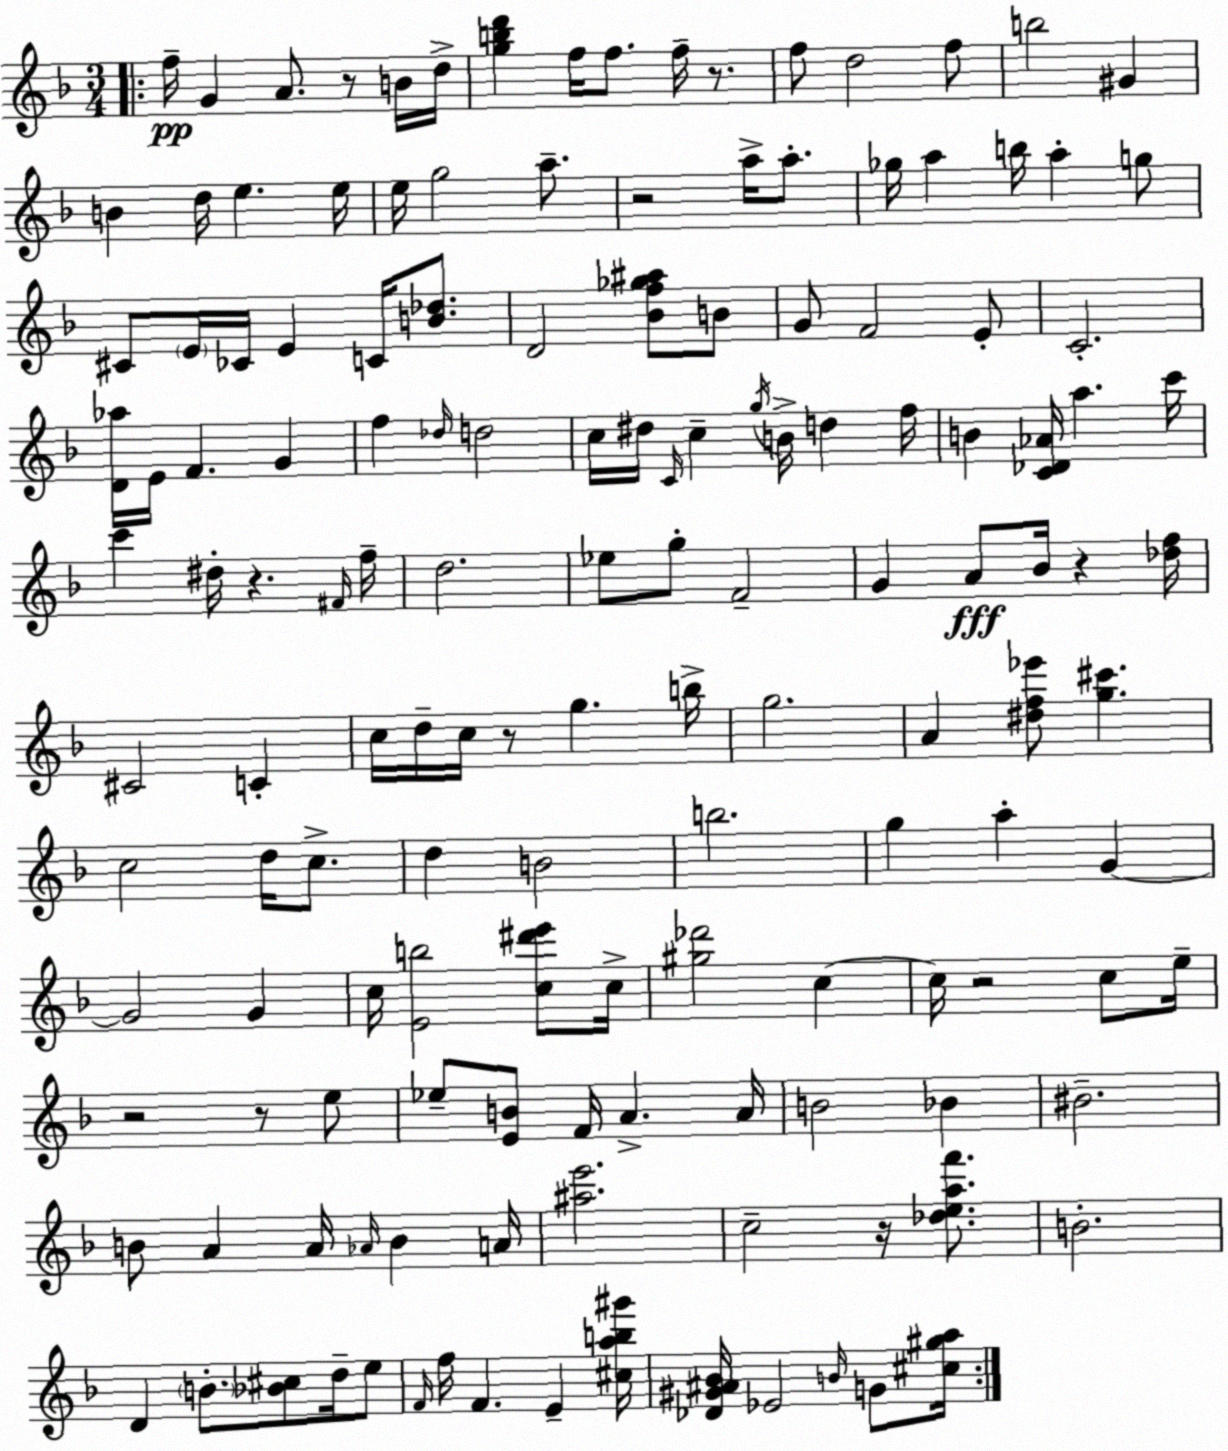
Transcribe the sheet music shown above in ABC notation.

X:1
T:
M:3/4
L:1/8
K:F
|: !pp!!tenuto!f/2 G2 A3/2 z =B/2 !accent!d/2 | [g=bd']2 f/2 f3/2 !tenuto!f/2 z3/2 | f d4 f | =b4 ^G2 |
=B2 d/2 e3 e/2 | e/2 g4 !tenuto!a3/2 | z4 !accent!a/2 .a3/2 | _g/2 a2 =b/2 .a2 =g |
^C E/2 _C/2 E2 =C/2 [=B_d]3/2 | D4 [Bf_g^a] =B | G F4 .E | .C6 |
[D_a]/2 E/2 F3 G2 | f2 {_d/2} =d4 | c/2 ^d/2 {C/2} !tenuto!c2 {/g/2} !accent!=B/2 =d2 f/2 | =B2 [C_D_A]/2 =a3 c'/2 |
c'2 .^d/2 z3 {^F/2} !tenuto!=f/2 | d6 | _e .g !tenuto!F4 | G2 !fff!A B/2 z2 [_df]/2 |
^C4 .=C2 | c/2 !tenuto!d/2 c/2 z g3 !accent!=b/2 | g6 | A2 [^df_e'] [g^c']3 |
c4 d/2 !accent!c3/2 | d2 =B4 | =b6 | g2 .a2 G2- |
G4 G2 | c/2 [E=b]4 [c^d'e'] !accent!c/2 | [^g_d']4 c2- | c/2 z4 c !tenuto!e/2 |
z4 z e | !tenuto!_e [=E=B] F/2 !accent!A3 A/2 | =B4 _B2 | !tenuto!^B6 |
=B A2 A/2 {_A/2} =B2 =A/2 | [^ae']6 | !tenuto!c4 z/2 [_deaf']3/2 | .=B6 |
D2 .=B3/2 [_B^c] !tenuto!d/2 e | {F/2} f/2 F3 !tenuto!E2 [^ca=b^g']/2 | [_D^G^AB]/2 _E4 {=B/2} =G [^c^g=a]/2 :|